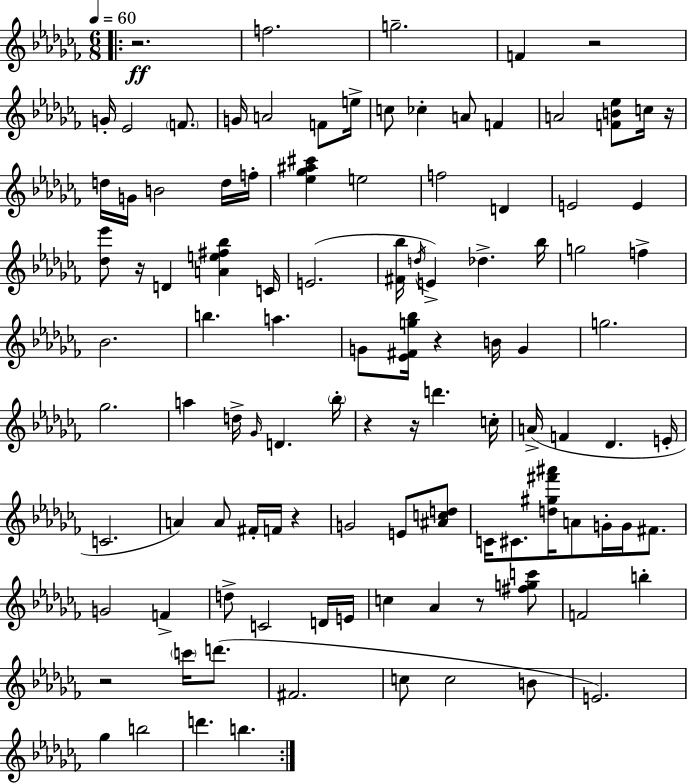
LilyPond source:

{
  \clef treble
  \numericTimeSignature
  \time 6/8
  \key aes \minor
  \tempo 4 = 60
  \repeat volta 2 { \bar ".|:" r2.\ff | f''2. | g''2.-- | f'4 r2 | \break g'16-. ees'2 \parenthesize f'8. | g'16 a'2 f'8 e''16-> | c''8 ces''4-. a'8 f'4 | a'2 <f' b' ees''>8 c''16 r16 | \break d''16 g'16 b'2 d''16 f''16-. | <ees'' ges'' ais'' cis'''>4 e''2 | f''2 d'4 | e'2 e'4 | \break <des'' ees'''>8 r16 d'4 <a' e'' fis'' bes''>4 c'16 | e'2.( | <fis' bes''>16 \acciaccatura { d''16 }) e'4-> des''4.-> bes''16 | g''2 f''4-> | \break bes'2. | b''4. a''4. | g'8 <ees' fis' g'' bes''>16 r4 b'16 g'4 | g''2. | \break ges''2. | a''4 d''16-> \grace { ges'16 } d'4. \parenthesize bes''16-. | r4 r16 d'''4. c''16-. | a'16->( f'4 des'4. e'16-. | \break c'2. | a'4) a'8 fis'16-. f'16 r4 | g'2 e'8 <ais' c'' d''>8 | c'16 cis'8. <d'' gis'' fis''' ais'''>16 a'8 g'16-. g'16 fis'8. | \break g'2 f'4-> | d''8-> c'2 d'16 e'16 | c''4 aes'4 r8 <fis'' g'' c'''>8 | f'2 b''4-. | \break r2 \parenthesize c'''16 d'''8.( | fis'2. | c''8 c''2 b'8 | e'2.) | \break ges''4 b''2 | d'''4. b''4. | }
}